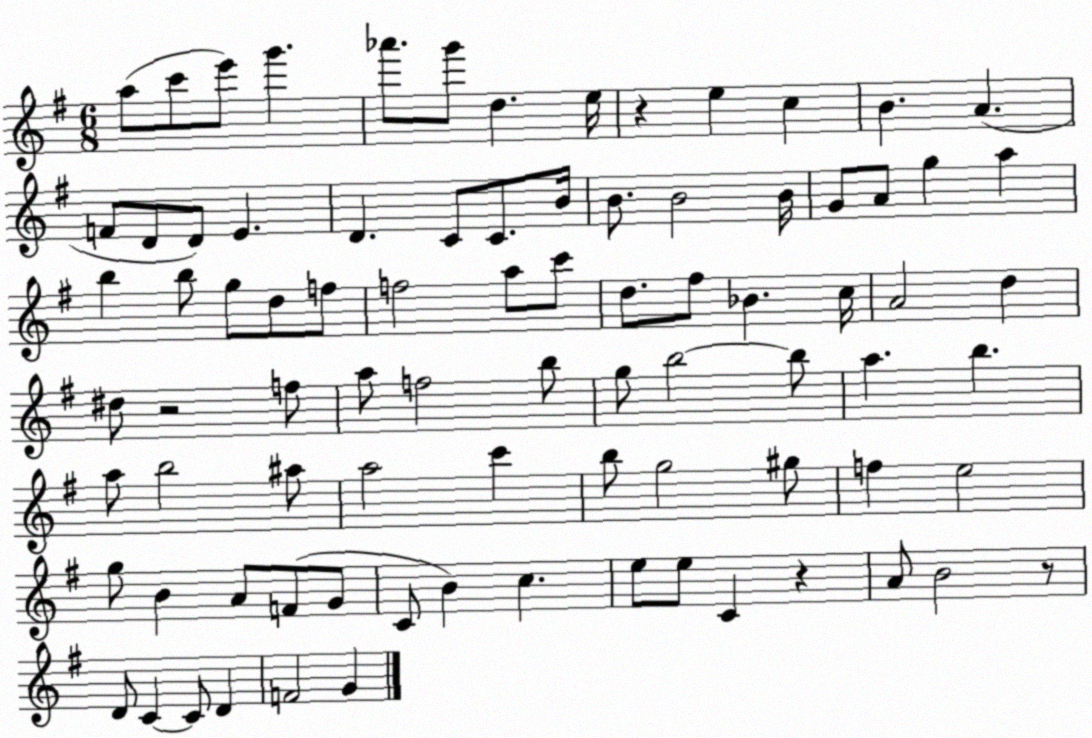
X:1
T:
M:6/8
L:1/8
K:G
(a c' e') g'3 | _a'3/2 g' d3 e/2 | z2 e2 c2 | B3 (A3 |
=F D D) E3 | D3 C C3/2 B/2 | B3/2 B4 B/2 | G A g2 a2 |
b2 b g d =f | =f4 a c' | d3/2 f _B3 c/2 | A4 d2 |
^d z4 =f | a =f4 b | g b4- b | a3 b3 |
a b4 ^a | a4 c'2 | b g4 ^g | =f2 e4 |
g B2 A (=F G | C B2) c3 | e e C2 z2 | A B4 z |
D C2- C D2 | =F4 G2 |]